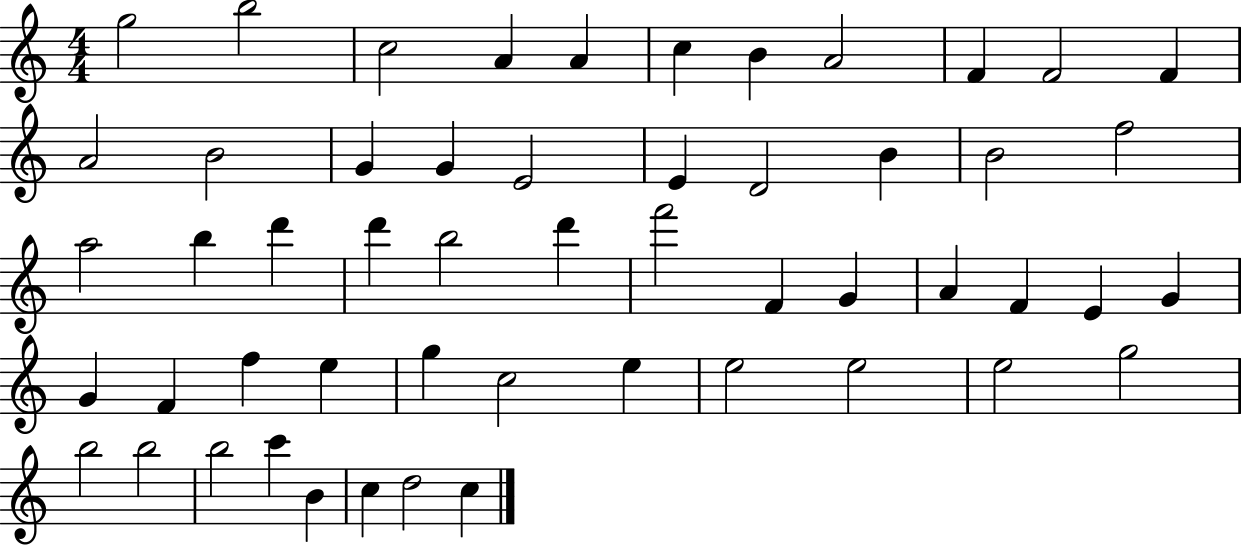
{
  \clef treble
  \numericTimeSignature
  \time 4/4
  \key c \major
  g''2 b''2 | c''2 a'4 a'4 | c''4 b'4 a'2 | f'4 f'2 f'4 | \break a'2 b'2 | g'4 g'4 e'2 | e'4 d'2 b'4 | b'2 f''2 | \break a''2 b''4 d'''4 | d'''4 b''2 d'''4 | f'''2 f'4 g'4 | a'4 f'4 e'4 g'4 | \break g'4 f'4 f''4 e''4 | g''4 c''2 e''4 | e''2 e''2 | e''2 g''2 | \break b''2 b''2 | b''2 c'''4 b'4 | c''4 d''2 c''4 | \bar "|."
}